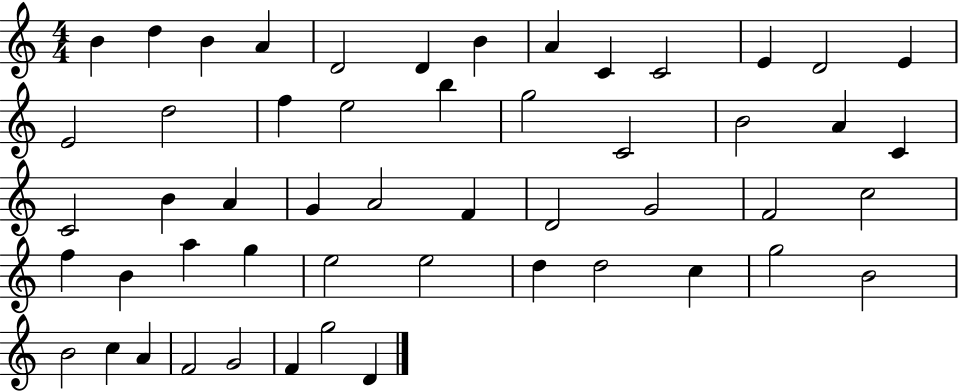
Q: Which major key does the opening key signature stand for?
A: C major